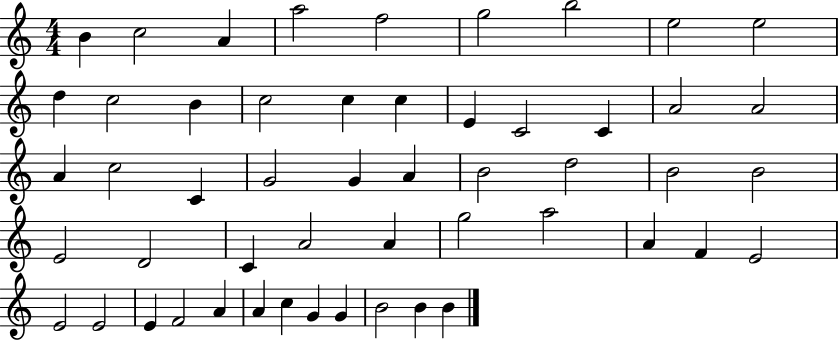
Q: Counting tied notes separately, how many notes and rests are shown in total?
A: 52